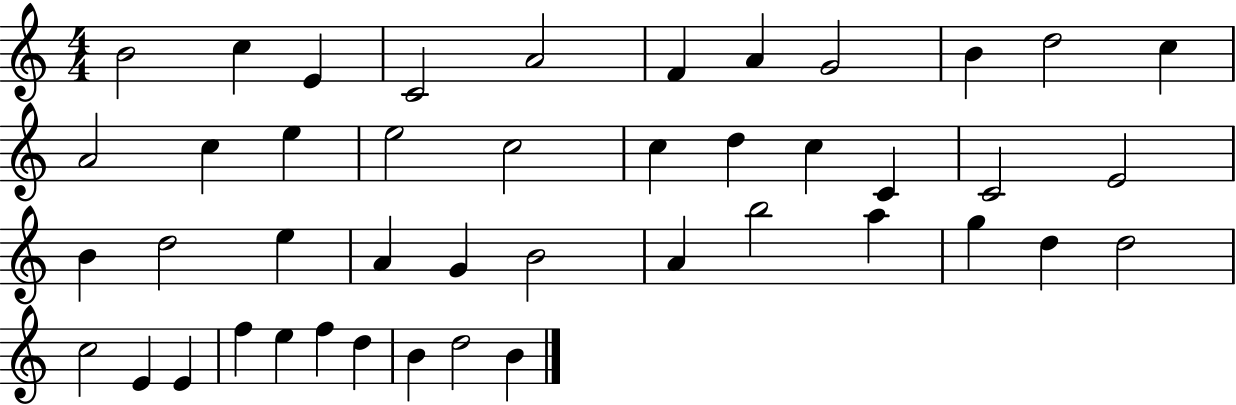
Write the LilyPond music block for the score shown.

{
  \clef treble
  \numericTimeSignature
  \time 4/4
  \key c \major
  b'2 c''4 e'4 | c'2 a'2 | f'4 a'4 g'2 | b'4 d''2 c''4 | \break a'2 c''4 e''4 | e''2 c''2 | c''4 d''4 c''4 c'4 | c'2 e'2 | \break b'4 d''2 e''4 | a'4 g'4 b'2 | a'4 b''2 a''4 | g''4 d''4 d''2 | \break c''2 e'4 e'4 | f''4 e''4 f''4 d''4 | b'4 d''2 b'4 | \bar "|."
}